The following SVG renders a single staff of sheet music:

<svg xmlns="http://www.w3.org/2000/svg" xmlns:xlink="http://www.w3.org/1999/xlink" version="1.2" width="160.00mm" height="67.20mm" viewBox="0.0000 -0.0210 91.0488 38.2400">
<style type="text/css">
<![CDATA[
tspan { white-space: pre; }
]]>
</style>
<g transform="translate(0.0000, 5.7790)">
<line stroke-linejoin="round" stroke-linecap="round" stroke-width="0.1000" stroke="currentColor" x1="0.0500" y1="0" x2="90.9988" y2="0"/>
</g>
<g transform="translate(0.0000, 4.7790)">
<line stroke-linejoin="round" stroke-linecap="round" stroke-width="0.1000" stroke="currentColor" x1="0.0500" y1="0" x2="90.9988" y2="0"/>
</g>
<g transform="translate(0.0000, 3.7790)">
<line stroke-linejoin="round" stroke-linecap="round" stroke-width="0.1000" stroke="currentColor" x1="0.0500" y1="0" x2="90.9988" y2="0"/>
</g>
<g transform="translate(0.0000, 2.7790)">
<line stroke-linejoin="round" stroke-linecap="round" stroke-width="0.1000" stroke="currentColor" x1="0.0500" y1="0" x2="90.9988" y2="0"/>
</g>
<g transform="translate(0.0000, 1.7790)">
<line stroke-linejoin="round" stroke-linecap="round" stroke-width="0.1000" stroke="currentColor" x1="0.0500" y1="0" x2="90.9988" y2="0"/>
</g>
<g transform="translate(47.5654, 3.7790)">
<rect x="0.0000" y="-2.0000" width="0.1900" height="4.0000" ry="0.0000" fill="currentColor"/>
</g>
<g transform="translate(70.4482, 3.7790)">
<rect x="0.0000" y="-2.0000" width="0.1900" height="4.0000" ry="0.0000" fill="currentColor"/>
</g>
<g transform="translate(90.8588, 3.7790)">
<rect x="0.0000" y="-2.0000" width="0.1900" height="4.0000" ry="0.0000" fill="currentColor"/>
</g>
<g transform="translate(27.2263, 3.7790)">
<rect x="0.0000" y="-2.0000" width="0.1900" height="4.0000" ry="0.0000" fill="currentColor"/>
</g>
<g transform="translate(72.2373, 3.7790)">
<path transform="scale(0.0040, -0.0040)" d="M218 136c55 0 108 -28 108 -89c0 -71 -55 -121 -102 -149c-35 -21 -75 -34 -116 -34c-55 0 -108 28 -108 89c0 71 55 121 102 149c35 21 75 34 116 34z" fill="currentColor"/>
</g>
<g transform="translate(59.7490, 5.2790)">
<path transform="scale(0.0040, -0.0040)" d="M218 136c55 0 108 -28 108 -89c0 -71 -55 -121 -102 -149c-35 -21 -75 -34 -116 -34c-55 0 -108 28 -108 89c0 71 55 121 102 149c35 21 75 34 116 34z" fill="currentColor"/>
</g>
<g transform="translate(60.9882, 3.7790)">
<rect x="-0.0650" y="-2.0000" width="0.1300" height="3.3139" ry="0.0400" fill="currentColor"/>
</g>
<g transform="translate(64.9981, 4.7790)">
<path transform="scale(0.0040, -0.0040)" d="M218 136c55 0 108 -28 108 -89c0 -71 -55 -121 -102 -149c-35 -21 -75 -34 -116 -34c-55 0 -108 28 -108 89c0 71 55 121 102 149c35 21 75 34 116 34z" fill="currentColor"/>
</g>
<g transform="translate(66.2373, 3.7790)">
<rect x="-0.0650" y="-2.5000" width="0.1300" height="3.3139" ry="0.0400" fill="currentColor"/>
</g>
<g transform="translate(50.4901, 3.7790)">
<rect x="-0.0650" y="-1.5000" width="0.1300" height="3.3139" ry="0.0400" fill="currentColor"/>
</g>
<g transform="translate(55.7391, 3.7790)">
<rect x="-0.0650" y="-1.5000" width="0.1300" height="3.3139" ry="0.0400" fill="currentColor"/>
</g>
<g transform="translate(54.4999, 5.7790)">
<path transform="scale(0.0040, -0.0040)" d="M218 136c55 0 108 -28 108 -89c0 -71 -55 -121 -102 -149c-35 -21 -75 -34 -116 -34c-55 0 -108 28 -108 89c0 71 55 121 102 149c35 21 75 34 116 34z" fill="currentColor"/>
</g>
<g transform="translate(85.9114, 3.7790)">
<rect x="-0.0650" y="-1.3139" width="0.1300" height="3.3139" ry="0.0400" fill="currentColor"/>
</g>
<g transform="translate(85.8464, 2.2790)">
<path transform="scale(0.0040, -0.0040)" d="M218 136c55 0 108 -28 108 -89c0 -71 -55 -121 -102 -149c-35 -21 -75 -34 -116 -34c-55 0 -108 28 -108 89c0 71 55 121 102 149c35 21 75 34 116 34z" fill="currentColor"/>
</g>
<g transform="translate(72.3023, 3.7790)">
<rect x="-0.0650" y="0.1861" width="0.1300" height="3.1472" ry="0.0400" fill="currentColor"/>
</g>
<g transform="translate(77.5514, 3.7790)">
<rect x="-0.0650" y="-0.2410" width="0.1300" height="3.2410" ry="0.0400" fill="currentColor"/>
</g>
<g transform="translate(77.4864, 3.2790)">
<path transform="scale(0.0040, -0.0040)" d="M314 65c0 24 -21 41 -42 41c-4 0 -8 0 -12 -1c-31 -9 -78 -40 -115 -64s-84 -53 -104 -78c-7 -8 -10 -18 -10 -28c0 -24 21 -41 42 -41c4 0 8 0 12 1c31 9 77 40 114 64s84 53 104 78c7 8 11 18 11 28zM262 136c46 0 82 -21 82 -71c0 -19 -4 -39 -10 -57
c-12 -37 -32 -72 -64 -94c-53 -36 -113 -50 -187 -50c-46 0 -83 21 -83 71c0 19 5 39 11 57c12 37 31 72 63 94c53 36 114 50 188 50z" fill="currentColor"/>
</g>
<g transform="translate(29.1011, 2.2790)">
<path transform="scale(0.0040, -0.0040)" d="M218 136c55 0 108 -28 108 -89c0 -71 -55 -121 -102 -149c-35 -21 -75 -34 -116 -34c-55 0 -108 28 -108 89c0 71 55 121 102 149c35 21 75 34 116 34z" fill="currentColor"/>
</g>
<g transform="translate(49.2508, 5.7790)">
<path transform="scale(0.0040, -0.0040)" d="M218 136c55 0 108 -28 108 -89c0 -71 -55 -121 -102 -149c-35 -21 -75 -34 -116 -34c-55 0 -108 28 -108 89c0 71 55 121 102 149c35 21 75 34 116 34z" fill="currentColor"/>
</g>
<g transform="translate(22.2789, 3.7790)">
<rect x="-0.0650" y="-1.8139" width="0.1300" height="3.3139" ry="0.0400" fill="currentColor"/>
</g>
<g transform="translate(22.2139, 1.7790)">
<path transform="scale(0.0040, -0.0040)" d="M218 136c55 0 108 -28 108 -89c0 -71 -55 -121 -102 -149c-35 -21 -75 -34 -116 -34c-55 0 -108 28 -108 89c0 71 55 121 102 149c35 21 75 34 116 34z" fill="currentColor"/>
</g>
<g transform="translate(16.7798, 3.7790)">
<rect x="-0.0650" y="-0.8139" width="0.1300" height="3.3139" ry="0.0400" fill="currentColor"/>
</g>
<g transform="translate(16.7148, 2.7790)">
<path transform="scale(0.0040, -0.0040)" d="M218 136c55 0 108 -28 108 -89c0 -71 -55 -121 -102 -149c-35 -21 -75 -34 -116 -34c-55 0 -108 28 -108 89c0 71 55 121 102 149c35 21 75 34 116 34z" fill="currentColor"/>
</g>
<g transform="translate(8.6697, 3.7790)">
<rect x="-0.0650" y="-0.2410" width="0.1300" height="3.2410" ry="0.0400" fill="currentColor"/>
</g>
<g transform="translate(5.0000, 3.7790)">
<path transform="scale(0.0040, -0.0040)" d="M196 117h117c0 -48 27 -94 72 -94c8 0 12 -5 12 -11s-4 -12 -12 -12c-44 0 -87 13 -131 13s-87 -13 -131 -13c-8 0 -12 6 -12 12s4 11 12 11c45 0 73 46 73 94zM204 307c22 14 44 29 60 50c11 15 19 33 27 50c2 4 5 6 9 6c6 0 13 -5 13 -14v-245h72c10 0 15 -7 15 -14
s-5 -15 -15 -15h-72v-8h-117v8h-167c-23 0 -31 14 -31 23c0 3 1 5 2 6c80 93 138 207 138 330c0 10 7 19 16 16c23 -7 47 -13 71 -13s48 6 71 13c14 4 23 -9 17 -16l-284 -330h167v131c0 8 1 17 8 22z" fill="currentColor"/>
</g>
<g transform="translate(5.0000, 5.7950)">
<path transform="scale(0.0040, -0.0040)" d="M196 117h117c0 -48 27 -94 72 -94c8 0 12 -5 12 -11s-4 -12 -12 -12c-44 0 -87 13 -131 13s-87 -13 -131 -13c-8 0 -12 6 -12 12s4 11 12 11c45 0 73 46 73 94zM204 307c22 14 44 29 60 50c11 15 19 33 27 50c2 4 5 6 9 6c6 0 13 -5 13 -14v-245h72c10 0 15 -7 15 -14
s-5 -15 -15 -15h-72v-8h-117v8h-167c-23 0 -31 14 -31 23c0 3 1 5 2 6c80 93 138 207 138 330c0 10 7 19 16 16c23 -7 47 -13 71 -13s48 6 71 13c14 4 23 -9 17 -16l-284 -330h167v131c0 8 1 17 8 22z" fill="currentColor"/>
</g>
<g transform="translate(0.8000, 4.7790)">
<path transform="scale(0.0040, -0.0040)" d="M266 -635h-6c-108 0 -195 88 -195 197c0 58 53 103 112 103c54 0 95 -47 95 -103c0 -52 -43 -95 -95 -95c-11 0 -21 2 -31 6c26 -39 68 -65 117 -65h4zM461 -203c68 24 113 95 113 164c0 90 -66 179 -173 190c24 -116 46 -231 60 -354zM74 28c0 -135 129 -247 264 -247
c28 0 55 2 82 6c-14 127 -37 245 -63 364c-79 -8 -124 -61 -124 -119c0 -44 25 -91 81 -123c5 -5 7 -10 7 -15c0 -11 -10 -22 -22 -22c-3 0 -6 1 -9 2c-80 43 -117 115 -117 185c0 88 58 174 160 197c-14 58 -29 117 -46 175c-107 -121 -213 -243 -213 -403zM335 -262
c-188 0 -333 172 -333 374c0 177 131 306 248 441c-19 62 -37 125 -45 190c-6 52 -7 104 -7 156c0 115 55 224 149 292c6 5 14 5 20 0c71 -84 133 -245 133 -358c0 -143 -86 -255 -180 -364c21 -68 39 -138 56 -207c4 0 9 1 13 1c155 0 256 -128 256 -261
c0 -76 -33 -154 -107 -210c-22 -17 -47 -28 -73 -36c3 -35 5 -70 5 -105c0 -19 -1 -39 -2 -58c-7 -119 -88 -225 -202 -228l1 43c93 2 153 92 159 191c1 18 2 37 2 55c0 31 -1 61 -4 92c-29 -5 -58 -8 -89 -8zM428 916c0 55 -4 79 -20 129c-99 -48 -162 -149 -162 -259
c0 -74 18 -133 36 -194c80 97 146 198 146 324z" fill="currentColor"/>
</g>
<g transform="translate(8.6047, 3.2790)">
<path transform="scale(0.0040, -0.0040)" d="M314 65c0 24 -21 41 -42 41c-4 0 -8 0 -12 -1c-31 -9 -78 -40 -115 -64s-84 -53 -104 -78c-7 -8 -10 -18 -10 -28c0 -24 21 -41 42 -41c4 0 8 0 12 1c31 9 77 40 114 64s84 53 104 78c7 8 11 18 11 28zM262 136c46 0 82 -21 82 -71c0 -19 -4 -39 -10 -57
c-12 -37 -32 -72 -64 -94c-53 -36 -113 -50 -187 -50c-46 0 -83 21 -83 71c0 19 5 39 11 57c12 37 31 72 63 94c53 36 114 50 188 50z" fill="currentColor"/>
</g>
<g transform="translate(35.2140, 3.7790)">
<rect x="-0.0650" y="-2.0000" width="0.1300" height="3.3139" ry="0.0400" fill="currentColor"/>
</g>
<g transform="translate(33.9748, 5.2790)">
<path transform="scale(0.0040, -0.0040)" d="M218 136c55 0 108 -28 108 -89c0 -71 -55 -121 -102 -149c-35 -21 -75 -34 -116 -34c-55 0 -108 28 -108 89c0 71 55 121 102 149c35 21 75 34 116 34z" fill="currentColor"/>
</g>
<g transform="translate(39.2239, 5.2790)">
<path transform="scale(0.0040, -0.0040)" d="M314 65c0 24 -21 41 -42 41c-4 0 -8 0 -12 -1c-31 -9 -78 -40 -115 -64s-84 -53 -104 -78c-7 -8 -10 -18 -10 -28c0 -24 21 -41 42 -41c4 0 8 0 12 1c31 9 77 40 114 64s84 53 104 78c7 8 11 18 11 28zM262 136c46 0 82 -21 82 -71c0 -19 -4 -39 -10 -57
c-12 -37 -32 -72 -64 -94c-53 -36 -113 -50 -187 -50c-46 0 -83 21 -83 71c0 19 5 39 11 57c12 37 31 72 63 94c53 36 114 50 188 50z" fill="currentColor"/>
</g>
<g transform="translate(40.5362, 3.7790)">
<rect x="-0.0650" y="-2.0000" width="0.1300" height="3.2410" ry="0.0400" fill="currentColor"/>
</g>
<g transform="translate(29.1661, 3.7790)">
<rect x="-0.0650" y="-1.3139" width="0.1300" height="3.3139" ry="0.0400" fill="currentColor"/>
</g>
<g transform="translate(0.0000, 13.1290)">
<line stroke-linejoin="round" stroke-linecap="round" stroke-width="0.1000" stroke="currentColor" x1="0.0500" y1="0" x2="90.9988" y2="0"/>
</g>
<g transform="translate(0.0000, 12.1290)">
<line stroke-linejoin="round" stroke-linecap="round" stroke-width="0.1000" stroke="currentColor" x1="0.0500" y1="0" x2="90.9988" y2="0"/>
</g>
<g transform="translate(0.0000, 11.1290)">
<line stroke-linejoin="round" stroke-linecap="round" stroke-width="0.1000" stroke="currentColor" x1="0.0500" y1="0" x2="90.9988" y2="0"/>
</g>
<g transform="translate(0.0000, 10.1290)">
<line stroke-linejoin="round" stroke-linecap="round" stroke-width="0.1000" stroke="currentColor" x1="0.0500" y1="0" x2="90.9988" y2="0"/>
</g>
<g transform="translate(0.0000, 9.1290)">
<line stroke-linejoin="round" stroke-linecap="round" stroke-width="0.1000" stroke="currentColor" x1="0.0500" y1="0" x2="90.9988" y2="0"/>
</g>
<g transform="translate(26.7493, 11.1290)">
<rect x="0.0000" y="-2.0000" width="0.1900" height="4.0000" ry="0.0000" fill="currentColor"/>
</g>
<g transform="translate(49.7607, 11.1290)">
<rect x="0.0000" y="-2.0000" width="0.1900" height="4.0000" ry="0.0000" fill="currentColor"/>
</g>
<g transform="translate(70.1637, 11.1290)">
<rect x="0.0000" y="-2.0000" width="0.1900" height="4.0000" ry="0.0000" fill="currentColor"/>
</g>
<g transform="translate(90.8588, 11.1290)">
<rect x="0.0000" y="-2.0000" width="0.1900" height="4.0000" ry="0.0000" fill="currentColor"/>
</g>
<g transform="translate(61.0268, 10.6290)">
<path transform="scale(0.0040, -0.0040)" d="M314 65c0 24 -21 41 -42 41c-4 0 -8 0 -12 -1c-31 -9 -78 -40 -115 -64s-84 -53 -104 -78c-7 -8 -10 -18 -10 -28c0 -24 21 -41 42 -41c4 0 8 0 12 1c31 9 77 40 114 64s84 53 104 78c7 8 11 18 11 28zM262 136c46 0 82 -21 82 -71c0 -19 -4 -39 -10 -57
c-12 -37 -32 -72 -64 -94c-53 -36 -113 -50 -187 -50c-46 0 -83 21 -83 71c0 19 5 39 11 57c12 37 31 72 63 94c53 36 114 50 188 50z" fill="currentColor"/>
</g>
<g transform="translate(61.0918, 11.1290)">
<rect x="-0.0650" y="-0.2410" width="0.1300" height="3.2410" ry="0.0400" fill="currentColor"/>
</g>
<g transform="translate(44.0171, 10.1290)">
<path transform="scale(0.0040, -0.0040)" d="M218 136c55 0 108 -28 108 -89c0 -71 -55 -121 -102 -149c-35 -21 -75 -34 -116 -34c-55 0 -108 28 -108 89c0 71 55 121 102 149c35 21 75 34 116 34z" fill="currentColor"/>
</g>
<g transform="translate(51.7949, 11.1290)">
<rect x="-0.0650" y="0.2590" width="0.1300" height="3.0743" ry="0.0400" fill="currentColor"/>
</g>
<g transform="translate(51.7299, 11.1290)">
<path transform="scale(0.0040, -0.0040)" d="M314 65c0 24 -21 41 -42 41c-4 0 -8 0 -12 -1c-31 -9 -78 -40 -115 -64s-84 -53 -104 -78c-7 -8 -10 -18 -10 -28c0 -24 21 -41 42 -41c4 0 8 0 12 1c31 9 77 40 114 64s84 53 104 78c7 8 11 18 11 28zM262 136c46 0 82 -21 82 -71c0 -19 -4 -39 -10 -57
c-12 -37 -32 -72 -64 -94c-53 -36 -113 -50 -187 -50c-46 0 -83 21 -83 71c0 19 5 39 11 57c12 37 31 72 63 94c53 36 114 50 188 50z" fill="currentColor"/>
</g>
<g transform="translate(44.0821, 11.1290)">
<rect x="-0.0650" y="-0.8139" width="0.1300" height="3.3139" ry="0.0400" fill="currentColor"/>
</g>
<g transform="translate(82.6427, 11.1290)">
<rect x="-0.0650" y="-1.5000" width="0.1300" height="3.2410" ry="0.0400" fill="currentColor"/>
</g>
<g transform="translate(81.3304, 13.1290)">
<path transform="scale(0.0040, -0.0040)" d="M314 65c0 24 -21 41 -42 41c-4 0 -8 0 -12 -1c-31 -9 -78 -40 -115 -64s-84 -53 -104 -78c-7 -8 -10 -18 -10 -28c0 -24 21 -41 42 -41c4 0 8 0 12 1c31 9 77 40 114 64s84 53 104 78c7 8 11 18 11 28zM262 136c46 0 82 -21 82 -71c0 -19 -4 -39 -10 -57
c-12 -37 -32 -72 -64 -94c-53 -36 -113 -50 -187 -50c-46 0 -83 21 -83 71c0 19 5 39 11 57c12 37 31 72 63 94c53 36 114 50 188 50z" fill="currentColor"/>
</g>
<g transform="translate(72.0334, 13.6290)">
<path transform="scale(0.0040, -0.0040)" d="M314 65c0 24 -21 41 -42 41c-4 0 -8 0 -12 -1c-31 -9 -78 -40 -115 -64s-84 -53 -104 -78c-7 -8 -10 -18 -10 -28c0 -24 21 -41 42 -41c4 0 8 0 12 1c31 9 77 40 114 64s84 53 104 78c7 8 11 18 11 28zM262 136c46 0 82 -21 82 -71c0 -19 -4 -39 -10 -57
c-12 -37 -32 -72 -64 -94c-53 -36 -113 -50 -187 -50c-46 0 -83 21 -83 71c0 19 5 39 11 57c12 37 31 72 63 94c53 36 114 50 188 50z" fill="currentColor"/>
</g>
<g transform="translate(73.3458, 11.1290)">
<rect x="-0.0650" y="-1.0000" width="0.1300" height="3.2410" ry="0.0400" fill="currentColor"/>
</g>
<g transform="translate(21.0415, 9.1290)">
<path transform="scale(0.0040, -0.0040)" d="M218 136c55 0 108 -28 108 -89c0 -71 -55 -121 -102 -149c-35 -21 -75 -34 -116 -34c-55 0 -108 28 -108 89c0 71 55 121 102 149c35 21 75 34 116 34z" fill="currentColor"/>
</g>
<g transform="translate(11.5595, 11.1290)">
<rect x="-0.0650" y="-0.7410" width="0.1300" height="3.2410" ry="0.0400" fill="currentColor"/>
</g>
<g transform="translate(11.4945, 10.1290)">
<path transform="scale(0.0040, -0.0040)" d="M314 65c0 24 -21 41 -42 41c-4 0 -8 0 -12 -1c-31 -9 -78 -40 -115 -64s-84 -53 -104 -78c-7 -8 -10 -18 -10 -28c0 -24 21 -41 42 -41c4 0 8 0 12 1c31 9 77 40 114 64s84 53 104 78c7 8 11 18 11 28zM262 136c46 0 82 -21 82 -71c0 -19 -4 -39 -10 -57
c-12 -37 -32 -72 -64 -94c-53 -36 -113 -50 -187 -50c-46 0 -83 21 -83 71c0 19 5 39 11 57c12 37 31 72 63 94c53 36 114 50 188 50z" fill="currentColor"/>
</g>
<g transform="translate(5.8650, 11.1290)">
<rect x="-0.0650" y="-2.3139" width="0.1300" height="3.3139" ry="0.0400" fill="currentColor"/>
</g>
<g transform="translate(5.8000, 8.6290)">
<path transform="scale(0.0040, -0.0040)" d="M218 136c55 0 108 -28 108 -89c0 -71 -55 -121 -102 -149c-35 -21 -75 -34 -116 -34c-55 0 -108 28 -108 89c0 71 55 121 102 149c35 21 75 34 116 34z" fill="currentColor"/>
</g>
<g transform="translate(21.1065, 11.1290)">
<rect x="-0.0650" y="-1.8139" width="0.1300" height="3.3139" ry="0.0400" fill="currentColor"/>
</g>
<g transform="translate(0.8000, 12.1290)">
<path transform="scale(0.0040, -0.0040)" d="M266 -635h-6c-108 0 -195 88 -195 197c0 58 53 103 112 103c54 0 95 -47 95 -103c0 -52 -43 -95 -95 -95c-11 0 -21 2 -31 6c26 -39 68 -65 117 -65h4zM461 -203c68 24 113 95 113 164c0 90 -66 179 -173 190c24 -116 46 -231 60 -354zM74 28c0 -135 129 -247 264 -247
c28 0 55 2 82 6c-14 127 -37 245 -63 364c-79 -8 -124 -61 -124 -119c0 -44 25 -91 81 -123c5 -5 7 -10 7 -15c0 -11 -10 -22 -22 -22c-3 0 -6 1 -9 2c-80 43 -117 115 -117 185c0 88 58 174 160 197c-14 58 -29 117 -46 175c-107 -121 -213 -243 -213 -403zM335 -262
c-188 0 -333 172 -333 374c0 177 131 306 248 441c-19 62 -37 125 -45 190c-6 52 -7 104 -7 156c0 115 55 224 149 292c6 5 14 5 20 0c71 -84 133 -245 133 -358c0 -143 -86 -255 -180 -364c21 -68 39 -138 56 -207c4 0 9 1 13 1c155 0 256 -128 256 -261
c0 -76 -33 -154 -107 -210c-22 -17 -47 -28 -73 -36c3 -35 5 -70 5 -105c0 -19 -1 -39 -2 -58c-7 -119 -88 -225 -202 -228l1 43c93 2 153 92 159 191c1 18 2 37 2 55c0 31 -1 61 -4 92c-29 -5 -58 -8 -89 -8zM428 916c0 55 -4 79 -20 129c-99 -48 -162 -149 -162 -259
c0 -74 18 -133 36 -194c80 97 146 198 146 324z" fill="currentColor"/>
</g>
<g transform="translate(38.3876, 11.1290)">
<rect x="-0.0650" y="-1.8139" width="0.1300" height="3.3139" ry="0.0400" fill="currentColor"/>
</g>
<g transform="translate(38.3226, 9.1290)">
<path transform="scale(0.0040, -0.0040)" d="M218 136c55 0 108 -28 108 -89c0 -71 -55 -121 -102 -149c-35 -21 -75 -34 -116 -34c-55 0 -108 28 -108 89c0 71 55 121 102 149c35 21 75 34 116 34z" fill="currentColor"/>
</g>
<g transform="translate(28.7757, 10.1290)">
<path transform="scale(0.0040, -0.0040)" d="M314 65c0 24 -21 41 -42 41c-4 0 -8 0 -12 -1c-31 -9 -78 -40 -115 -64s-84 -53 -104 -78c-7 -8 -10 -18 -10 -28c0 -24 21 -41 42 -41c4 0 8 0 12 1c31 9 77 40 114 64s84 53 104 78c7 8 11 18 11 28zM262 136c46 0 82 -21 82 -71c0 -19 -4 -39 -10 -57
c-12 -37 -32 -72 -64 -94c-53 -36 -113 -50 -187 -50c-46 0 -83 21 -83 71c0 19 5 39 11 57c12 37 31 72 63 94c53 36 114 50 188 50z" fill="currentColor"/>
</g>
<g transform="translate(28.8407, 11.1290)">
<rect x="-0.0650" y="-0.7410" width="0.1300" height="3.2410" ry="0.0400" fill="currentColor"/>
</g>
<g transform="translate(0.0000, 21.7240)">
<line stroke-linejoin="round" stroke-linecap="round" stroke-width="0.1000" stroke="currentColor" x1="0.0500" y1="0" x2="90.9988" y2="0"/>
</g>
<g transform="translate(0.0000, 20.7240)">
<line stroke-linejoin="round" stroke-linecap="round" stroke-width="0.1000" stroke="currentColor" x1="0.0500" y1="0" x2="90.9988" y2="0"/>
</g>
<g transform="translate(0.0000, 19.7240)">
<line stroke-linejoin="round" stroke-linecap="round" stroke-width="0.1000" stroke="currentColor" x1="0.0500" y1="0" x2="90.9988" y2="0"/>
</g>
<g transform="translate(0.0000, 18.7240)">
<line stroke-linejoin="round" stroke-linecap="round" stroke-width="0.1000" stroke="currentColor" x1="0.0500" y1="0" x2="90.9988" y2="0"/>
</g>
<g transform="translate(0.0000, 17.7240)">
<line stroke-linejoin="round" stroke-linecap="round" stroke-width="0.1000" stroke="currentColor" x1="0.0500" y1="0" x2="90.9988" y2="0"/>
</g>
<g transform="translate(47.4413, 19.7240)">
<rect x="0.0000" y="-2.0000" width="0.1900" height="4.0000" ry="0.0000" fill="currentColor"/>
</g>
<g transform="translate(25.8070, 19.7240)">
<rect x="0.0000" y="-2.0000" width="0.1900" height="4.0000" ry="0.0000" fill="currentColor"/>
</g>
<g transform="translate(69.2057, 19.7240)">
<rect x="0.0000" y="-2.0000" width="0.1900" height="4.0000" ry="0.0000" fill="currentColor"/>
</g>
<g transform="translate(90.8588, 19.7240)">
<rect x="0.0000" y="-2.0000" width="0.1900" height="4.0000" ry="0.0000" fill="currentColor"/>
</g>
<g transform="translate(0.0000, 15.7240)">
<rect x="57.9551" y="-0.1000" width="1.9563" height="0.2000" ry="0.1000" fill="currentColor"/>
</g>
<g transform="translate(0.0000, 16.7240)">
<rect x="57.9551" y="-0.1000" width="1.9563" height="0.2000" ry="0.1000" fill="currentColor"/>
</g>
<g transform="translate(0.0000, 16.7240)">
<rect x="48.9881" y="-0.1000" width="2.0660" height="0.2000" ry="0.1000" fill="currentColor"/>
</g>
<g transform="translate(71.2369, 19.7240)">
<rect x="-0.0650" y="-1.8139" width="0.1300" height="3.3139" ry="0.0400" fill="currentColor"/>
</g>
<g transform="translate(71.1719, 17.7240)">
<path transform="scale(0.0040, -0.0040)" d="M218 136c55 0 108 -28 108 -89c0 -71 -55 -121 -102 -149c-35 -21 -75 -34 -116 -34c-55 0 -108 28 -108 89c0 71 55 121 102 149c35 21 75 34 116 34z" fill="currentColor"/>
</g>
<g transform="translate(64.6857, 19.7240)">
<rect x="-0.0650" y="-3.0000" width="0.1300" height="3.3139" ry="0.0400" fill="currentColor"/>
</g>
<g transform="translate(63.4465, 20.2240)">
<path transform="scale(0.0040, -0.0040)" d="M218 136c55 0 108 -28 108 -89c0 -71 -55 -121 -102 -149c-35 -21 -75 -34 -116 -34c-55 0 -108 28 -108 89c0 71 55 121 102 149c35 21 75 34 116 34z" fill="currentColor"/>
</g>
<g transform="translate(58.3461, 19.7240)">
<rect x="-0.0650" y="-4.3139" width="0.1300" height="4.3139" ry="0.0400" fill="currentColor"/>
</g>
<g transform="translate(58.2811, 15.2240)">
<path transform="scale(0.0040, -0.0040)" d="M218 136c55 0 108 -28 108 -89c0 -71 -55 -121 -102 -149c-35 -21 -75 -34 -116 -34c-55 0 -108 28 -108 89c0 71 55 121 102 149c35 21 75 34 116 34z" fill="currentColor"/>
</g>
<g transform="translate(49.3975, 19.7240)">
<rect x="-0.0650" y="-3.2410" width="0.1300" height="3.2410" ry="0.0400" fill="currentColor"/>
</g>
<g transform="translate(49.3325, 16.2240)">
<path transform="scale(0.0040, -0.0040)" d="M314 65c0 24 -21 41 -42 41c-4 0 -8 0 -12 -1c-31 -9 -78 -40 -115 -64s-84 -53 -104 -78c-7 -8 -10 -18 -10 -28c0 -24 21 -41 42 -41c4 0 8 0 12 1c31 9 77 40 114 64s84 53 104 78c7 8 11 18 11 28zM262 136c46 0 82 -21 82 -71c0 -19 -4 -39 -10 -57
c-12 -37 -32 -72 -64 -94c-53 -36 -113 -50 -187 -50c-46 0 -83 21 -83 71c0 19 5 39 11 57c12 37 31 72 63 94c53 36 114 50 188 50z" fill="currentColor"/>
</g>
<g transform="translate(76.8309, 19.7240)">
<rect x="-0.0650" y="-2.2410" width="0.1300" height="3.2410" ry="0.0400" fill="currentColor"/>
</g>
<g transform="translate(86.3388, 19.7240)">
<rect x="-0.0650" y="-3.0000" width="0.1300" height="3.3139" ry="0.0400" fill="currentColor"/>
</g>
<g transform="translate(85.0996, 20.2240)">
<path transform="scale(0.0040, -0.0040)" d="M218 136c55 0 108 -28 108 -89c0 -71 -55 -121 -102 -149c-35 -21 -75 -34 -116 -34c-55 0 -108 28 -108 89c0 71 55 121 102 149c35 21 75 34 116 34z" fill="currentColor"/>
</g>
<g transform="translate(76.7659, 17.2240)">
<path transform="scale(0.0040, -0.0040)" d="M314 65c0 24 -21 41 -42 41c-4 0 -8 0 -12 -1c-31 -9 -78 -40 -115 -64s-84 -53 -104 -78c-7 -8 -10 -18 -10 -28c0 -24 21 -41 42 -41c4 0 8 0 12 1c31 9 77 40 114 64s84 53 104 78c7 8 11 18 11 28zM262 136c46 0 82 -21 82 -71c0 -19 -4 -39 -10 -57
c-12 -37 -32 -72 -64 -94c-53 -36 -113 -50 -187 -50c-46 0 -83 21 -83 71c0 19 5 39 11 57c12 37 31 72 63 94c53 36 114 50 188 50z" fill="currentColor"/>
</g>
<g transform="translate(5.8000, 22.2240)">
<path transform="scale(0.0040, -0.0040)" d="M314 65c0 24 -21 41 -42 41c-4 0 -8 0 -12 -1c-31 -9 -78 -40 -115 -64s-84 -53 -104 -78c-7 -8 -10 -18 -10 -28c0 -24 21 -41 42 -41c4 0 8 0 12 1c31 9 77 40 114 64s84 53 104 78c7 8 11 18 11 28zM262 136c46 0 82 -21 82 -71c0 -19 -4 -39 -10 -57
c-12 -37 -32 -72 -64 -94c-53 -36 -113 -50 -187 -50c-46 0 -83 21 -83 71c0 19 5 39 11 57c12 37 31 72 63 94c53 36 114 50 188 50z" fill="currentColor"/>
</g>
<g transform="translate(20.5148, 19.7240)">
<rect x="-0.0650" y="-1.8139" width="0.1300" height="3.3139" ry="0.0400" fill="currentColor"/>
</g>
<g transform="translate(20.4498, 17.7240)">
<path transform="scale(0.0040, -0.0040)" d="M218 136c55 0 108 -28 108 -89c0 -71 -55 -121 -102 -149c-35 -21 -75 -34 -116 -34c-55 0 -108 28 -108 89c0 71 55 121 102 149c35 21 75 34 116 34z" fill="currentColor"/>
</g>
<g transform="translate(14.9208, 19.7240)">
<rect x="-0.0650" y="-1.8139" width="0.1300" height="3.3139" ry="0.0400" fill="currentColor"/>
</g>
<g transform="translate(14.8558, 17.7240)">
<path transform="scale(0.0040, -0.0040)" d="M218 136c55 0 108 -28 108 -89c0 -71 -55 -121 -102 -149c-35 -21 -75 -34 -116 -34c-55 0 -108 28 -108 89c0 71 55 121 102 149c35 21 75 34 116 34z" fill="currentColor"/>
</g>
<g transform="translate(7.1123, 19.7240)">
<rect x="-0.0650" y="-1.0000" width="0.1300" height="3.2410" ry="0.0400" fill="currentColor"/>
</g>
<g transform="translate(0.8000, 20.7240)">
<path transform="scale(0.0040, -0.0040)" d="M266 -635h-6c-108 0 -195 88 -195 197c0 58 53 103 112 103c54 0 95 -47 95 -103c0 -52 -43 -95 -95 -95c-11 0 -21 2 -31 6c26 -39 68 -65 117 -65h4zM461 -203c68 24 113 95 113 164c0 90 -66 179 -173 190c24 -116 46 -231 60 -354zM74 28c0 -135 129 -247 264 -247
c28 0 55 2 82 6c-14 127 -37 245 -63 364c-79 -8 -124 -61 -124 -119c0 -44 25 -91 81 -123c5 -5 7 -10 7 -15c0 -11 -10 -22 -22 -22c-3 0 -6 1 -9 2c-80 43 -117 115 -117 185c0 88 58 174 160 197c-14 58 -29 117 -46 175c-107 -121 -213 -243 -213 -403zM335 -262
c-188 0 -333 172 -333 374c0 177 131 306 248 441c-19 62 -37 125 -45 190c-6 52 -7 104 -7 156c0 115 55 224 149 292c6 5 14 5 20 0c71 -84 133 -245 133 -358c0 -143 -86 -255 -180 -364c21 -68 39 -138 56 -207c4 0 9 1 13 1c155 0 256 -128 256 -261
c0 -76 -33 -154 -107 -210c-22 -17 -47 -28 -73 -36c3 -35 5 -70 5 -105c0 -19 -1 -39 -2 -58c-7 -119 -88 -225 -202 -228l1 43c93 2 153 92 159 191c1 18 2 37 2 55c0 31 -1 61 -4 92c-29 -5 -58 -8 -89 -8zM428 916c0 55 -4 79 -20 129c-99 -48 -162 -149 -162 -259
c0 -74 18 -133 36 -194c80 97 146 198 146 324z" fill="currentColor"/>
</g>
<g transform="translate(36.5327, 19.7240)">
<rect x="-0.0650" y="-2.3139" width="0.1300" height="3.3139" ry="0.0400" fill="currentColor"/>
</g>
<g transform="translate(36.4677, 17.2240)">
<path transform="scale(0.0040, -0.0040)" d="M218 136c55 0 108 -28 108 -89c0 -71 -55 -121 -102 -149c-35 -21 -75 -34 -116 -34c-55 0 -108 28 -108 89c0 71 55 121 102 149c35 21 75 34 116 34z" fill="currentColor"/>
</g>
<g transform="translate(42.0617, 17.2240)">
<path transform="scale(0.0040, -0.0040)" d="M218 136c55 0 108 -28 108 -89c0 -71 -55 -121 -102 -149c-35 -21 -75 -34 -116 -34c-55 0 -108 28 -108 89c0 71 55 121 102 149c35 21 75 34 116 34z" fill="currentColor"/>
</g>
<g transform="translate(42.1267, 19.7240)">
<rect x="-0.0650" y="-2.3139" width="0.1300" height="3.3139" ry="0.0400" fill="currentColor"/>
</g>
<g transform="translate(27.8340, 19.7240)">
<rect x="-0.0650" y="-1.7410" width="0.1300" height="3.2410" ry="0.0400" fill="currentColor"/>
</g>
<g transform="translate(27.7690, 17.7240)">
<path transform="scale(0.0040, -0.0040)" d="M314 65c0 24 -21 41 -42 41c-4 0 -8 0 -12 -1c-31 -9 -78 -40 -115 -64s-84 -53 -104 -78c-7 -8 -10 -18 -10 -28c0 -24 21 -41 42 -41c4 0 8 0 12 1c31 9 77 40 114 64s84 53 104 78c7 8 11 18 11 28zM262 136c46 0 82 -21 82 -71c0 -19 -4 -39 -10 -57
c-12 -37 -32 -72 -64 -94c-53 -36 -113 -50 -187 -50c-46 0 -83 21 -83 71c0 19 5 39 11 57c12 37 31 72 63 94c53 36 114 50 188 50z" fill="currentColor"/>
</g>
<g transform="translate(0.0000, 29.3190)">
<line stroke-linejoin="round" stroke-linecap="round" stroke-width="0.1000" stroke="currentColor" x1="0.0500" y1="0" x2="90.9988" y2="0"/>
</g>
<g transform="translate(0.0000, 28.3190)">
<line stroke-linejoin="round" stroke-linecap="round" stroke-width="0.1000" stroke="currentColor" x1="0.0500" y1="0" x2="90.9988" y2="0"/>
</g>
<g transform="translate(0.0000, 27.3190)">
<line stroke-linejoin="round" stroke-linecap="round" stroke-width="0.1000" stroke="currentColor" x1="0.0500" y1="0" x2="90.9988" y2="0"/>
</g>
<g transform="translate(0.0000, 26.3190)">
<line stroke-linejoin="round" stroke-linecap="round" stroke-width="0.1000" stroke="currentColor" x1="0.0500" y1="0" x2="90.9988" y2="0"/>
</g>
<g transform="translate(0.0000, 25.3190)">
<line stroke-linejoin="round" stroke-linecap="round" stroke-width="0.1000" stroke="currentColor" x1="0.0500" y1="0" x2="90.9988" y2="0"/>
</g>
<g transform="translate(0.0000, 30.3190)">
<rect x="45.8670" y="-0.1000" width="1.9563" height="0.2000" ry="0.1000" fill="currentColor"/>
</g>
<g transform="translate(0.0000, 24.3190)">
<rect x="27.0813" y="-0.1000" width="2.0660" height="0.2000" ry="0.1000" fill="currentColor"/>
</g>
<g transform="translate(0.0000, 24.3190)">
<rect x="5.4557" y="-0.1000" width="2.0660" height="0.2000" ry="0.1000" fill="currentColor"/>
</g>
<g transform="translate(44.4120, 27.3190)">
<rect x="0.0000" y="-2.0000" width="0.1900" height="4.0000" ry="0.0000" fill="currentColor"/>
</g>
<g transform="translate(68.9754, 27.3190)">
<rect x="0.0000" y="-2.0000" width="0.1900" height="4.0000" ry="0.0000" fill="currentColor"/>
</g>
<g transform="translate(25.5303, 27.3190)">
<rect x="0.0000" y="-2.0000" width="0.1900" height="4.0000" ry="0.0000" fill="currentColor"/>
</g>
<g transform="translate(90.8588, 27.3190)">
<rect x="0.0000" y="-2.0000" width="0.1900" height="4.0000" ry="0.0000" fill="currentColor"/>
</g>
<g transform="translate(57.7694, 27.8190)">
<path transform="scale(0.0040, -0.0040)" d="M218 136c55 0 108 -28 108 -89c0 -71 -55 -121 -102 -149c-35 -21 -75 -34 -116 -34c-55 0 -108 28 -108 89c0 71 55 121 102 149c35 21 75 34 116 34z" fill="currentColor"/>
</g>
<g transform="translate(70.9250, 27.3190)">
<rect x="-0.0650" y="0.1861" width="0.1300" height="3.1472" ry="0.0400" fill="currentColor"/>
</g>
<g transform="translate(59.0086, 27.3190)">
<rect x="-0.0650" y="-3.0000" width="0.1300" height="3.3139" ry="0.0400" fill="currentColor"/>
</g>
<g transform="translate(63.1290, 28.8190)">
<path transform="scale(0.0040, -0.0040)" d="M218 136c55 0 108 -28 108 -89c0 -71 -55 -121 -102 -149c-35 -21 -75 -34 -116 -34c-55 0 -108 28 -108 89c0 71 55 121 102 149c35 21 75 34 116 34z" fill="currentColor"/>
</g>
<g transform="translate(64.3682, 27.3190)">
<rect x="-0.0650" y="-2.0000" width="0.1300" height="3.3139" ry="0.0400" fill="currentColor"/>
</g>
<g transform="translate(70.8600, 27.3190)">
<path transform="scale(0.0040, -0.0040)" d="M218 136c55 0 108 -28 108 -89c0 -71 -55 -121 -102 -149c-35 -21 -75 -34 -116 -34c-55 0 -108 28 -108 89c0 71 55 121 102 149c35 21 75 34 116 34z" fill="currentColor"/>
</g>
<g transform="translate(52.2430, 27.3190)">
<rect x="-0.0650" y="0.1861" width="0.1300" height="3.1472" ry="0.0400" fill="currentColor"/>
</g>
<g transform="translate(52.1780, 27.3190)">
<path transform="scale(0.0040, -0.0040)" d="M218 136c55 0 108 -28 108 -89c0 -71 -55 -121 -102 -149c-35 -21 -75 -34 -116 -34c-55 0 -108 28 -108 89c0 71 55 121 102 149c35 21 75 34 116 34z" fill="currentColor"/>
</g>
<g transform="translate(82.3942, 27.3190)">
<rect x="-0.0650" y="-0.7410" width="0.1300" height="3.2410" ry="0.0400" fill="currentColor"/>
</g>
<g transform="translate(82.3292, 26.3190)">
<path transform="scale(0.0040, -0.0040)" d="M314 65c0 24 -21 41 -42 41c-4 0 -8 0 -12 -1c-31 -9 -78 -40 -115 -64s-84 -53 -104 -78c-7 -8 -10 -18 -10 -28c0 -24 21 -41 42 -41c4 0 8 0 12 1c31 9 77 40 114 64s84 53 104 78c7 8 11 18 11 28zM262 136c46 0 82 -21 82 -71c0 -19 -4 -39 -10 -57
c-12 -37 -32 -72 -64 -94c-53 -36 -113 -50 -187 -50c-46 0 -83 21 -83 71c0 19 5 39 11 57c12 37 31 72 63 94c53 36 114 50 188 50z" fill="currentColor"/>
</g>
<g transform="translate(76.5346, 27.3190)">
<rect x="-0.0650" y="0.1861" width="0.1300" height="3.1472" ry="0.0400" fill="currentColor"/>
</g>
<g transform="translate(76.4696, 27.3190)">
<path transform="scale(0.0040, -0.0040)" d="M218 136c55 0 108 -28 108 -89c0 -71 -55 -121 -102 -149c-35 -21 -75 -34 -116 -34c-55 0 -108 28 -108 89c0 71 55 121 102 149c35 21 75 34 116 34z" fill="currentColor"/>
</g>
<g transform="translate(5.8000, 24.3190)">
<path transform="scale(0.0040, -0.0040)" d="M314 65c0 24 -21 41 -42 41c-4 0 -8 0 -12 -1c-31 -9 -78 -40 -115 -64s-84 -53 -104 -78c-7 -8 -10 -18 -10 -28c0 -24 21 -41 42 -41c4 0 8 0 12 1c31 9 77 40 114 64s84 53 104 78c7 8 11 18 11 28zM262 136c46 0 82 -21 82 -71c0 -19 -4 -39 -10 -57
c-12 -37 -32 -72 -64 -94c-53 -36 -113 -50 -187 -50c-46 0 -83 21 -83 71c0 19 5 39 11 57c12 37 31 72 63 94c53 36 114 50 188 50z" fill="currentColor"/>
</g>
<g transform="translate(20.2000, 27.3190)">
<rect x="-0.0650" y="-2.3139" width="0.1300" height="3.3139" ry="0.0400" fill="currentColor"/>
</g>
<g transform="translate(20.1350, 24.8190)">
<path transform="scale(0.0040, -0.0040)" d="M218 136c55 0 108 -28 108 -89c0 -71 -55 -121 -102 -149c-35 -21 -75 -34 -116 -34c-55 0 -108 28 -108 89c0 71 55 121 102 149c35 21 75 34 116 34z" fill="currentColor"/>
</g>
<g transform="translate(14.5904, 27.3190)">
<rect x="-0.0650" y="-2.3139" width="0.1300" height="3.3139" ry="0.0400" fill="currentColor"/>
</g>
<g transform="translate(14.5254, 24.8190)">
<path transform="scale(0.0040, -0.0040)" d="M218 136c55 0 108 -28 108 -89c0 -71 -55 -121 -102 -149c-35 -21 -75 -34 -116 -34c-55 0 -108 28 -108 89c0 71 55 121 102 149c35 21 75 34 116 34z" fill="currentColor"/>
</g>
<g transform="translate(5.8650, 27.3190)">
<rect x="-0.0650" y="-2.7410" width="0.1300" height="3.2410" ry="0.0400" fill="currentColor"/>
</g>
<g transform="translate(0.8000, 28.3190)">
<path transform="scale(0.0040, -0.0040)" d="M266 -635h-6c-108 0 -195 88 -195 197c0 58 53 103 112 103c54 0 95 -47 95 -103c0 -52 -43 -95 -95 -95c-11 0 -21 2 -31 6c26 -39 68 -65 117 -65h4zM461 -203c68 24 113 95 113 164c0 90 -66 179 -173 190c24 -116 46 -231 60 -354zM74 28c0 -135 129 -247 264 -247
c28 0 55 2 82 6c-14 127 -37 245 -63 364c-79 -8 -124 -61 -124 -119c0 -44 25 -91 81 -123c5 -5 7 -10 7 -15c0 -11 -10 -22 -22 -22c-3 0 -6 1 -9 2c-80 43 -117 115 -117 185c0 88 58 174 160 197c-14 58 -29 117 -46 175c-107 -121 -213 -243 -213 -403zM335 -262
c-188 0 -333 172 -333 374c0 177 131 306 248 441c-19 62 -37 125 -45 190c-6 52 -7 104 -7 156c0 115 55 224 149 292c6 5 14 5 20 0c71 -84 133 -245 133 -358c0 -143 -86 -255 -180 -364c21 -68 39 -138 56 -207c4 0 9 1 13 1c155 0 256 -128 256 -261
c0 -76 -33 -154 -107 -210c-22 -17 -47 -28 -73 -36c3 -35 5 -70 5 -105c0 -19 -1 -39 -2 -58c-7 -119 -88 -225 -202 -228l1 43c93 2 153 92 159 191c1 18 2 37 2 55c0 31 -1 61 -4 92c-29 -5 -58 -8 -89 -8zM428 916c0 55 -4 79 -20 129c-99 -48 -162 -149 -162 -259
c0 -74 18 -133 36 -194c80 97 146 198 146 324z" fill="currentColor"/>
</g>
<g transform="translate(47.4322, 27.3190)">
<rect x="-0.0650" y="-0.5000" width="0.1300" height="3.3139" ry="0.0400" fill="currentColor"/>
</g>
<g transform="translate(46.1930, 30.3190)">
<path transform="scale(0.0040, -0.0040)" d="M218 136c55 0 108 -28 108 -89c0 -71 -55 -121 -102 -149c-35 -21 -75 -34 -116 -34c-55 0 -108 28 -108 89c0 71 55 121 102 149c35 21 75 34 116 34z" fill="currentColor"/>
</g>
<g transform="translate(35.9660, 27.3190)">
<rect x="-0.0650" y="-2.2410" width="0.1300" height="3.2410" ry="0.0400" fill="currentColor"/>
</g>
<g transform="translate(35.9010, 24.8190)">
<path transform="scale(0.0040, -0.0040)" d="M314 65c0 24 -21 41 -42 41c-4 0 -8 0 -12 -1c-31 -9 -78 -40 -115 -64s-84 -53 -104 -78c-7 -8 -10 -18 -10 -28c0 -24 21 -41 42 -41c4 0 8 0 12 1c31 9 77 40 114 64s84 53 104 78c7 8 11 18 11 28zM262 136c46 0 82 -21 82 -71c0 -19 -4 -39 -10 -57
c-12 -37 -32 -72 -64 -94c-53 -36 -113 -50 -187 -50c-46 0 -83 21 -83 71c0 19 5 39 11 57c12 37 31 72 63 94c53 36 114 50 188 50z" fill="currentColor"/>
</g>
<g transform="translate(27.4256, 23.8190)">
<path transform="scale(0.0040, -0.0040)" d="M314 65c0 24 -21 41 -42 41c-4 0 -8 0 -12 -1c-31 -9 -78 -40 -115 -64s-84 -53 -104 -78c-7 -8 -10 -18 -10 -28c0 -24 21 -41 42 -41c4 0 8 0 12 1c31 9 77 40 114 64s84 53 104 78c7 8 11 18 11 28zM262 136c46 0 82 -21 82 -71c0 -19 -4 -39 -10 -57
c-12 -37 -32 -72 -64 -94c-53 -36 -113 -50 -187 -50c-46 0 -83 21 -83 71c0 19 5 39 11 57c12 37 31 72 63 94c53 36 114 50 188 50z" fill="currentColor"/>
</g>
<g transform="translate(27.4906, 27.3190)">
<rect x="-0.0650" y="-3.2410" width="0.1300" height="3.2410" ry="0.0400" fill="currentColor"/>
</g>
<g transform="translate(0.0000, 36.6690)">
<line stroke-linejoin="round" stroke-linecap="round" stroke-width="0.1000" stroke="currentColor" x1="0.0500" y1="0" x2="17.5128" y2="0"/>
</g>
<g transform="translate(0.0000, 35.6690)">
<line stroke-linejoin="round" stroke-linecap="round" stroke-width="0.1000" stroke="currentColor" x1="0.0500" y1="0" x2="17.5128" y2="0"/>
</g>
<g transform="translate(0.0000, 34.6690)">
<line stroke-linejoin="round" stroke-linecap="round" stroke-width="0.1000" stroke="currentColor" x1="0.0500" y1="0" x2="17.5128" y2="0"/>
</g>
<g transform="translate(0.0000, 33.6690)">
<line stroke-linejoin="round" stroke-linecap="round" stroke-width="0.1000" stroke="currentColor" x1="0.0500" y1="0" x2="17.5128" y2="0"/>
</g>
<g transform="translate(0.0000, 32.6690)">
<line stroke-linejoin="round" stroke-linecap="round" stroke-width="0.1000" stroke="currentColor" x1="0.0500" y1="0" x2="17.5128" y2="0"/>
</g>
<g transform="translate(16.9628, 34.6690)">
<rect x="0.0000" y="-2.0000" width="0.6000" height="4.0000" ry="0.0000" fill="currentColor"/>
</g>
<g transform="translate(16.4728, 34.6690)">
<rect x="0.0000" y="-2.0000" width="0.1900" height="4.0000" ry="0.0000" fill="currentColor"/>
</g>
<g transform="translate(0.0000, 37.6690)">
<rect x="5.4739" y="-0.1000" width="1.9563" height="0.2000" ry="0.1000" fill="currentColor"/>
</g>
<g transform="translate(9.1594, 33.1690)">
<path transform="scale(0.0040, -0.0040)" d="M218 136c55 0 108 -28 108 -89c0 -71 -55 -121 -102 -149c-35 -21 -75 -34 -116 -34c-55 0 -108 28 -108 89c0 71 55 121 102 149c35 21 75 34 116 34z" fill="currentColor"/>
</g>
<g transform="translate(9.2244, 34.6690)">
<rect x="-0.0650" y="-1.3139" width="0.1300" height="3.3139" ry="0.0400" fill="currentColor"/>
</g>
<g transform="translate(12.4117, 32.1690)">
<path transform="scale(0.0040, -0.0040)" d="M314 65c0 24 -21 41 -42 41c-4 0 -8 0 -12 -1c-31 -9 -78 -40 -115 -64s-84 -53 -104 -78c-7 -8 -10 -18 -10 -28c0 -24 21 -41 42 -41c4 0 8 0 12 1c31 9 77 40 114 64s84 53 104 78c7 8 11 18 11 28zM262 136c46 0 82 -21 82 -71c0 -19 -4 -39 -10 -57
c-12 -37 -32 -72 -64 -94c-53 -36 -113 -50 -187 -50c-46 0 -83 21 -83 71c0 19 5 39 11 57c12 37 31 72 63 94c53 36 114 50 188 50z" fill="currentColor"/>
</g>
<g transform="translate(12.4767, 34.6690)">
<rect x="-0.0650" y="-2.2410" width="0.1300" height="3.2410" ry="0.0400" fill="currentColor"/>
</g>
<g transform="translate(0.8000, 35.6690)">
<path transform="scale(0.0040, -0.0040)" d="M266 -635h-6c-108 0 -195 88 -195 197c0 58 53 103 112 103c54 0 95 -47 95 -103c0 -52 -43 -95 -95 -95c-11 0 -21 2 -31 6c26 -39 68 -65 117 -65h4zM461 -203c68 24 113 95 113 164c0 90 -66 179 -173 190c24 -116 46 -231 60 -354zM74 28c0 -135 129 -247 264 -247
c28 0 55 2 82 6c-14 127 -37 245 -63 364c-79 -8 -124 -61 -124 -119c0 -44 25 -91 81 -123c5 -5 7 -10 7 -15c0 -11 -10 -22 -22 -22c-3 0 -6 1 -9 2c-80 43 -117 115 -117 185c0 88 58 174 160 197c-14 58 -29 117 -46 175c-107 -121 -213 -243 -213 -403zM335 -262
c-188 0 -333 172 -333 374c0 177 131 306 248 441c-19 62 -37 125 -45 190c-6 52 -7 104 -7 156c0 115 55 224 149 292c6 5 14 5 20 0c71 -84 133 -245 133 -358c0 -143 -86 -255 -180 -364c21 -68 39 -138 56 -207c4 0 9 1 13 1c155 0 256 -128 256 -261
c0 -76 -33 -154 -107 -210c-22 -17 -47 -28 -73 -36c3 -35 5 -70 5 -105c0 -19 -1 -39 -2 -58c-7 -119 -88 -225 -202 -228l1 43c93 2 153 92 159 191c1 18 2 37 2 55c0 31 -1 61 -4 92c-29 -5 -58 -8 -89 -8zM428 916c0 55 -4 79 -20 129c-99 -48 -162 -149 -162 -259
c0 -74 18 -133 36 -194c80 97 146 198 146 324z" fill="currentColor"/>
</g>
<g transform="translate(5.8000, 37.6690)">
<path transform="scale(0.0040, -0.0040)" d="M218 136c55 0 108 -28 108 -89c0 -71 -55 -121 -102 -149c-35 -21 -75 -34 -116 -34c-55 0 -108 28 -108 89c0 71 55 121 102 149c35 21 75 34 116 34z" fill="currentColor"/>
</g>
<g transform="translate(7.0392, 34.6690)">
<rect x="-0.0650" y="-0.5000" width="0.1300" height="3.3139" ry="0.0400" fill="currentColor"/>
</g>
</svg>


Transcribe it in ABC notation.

X:1
T:
M:4/4
L:1/8
K:C
c4 d2 f2 | e2 F2 F4 | E2 E2 F2 G2 | B2 c4 e2 |
g2 d4 f2 | d4 f2 d2 | B4 c4 | D4 E4 |
D4 f2 f2 | f4 g2 g2 | b4 d'2 A2 | f2 g4 A2 |
a4 g2 g2 | b4 g4 | C2 B2 A2 F2 | B2 B2 d4 |
C2 e2 g4 |]